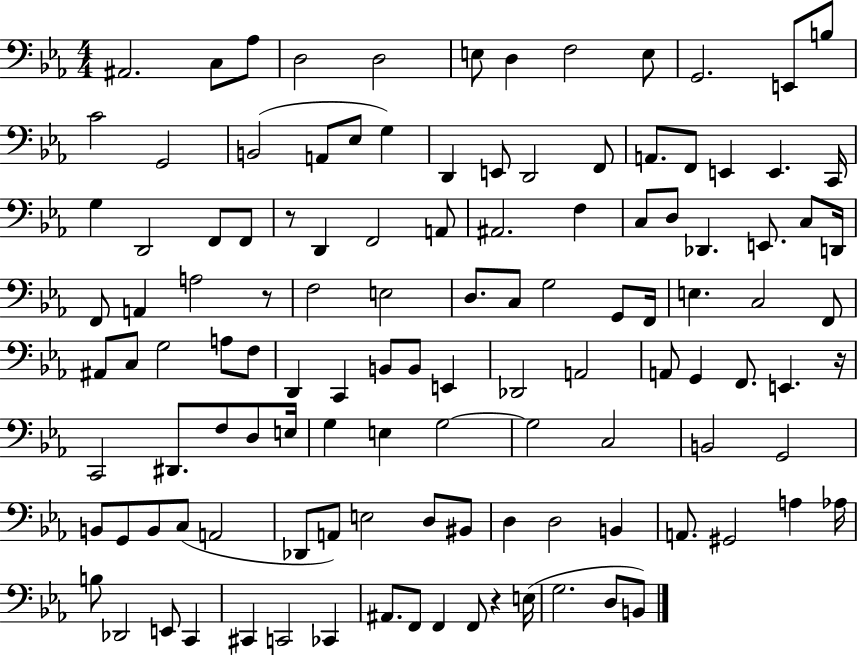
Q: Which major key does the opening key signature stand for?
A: Eb major